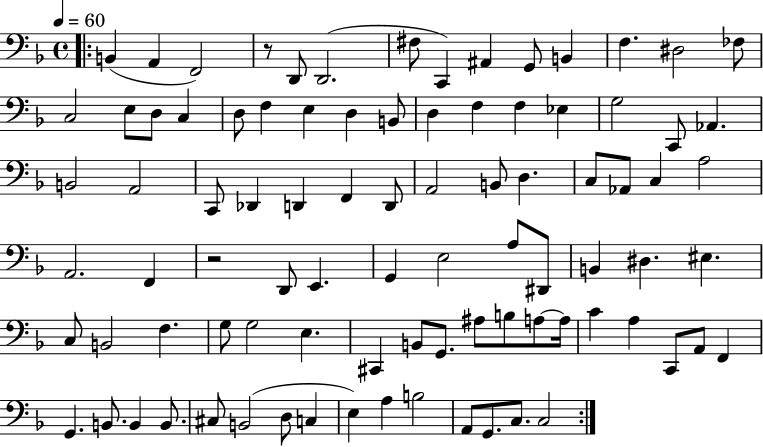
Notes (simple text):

B2/q A2/q F2/h R/e D2/e D2/h. F#3/e C2/q A#2/q G2/e B2/q F3/q. D#3/h Fb3/e C3/h E3/e D3/e C3/q D3/e F3/q E3/q D3/q B2/e D3/q F3/q F3/q Eb3/q G3/h C2/e Ab2/q. B2/h A2/h C2/e Db2/q D2/q F2/q D2/e A2/h B2/e D3/q. C3/e Ab2/e C3/q A3/h A2/h. F2/q R/h D2/e E2/q. G2/q E3/h A3/e D#2/e B2/q D#3/q. E#3/q. C3/e B2/h F3/q. G3/e G3/h E3/q. C#2/q B2/e G2/e. A#3/e B3/e A3/e A3/s C4/q A3/q C2/e A2/e F2/q G2/q. B2/e. B2/q B2/e. C#3/e B2/h D3/e C3/q E3/q A3/q B3/h A2/e G2/e. C3/e. C3/h